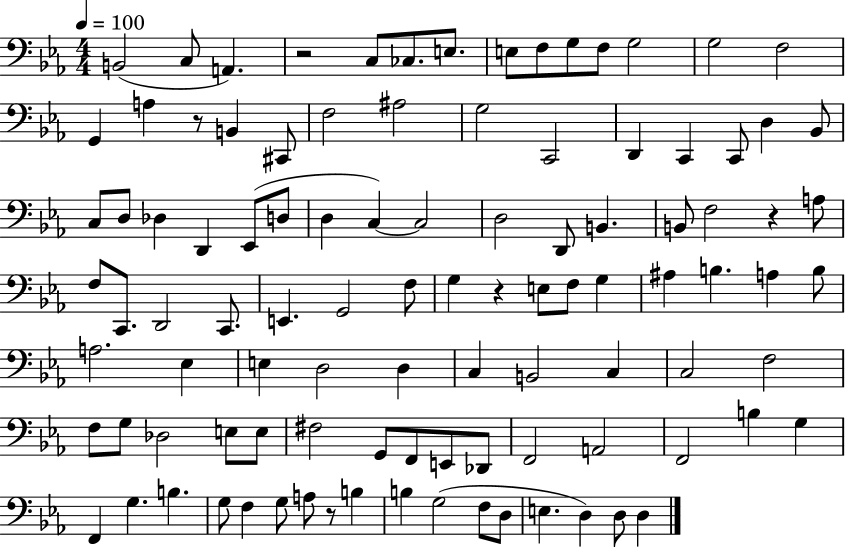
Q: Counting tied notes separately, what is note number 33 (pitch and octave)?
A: D3